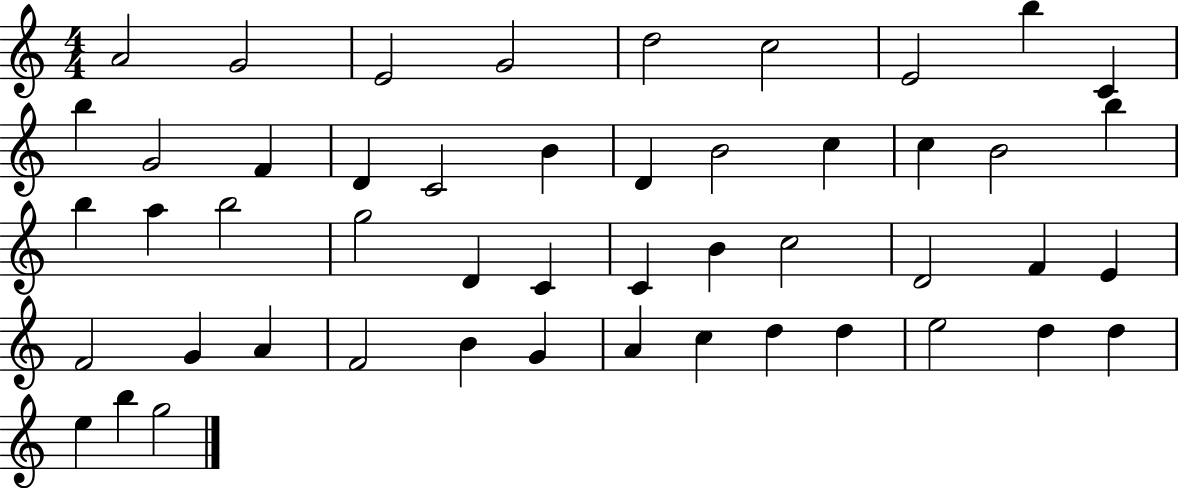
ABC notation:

X:1
T:
M:4/4
L:1/8
K:C
A4 G4 | E4 G4 | d4 c4 | E4 b2 C2 |
b2 G4 F2 | D2 C4 B2 | D2 B4 c2 | c2 B4 b2 |
b2 a2 b4 | g4 D2 C2 | C2 B2 c4 | D4 F2 E2 |
F4 G2 A2 | F4 B2 G2 | A2 c2 d2 d2 | e4 d2 d2 |
e2 b2 g4 |]